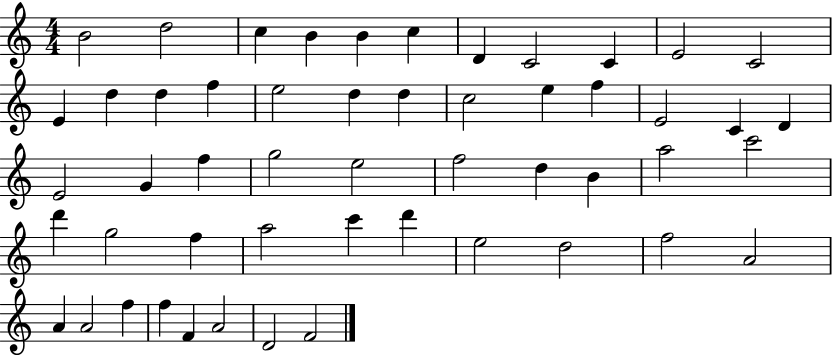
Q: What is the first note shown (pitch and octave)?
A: B4